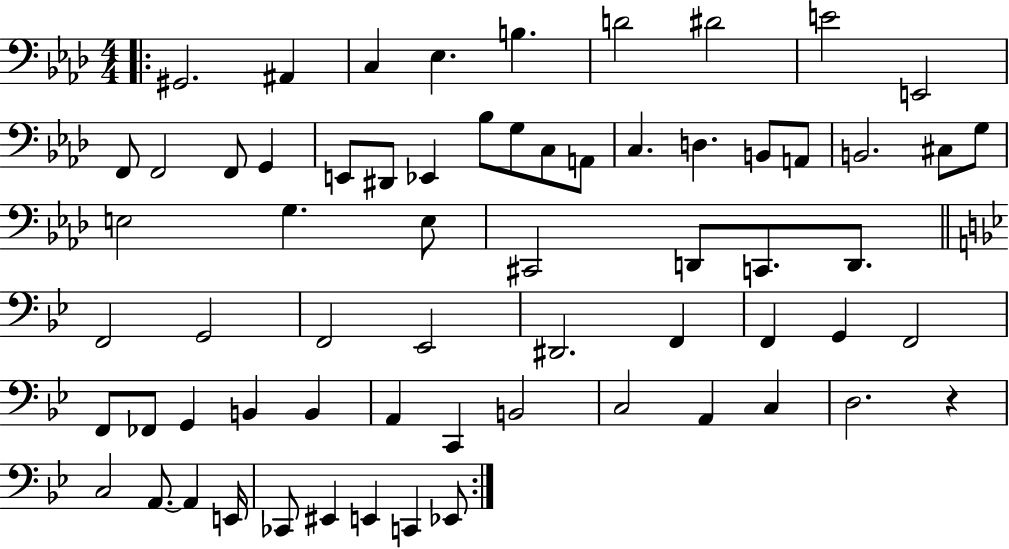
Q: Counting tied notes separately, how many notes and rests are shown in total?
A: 65